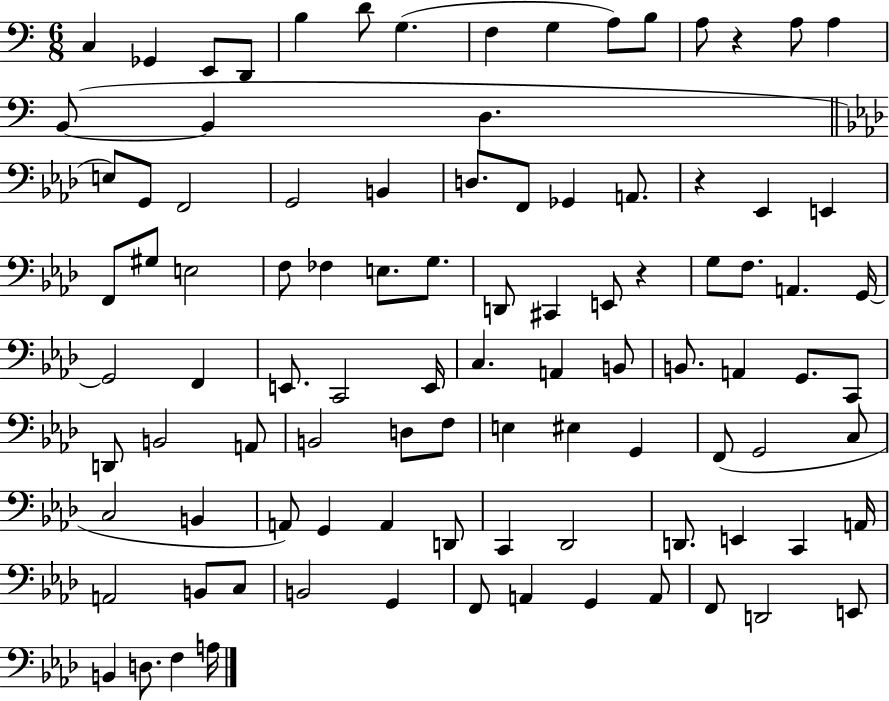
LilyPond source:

{
  \clef bass
  \numericTimeSignature
  \time 6/8
  \key c \major
  c4 ges,4 e,8 d,8 | b4 d'8 g4.( | f4 g4 a8) b8 | a8 r4 a8 a4 | \break b,8~( b,4 d4. | \bar "||" \break \key f \minor e8) g,8 f,2 | g,2 b,4 | d8. f,8 ges,4 a,8. | r4 ees,4 e,4 | \break f,8 gis8 e2 | f8 fes4 e8. g8. | d,8 cis,4 e,8 r4 | g8 f8. a,4. g,16~ | \break g,2 f,4 | e,8. c,2 e,16 | c4. a,4 b,8 | b,8. a,4 g,8. c,8 | \break d,8 b,2 a,8 | b,2 d8 f8 | e4 eis4 g,4 | f,8( g,2 c8 | \break c2 b,4 | a,8) g,4 a,4 d,8 | c,4 des,2 | d,8. e,4 c,4 a,16 | \break a,2 b,8 c8 | b,2 g,4 | f,8 a,4 g,4 a,8 | f,8 d,2 e,8 | \break b,4 d8. f4 a16 | \bar "|."
}